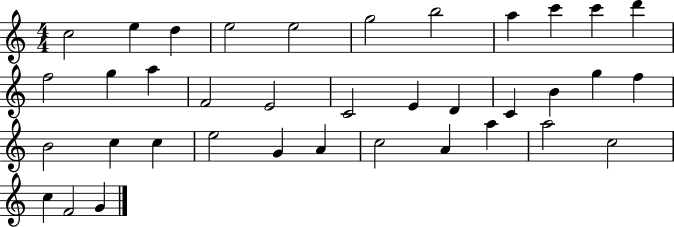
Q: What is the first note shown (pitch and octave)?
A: C5